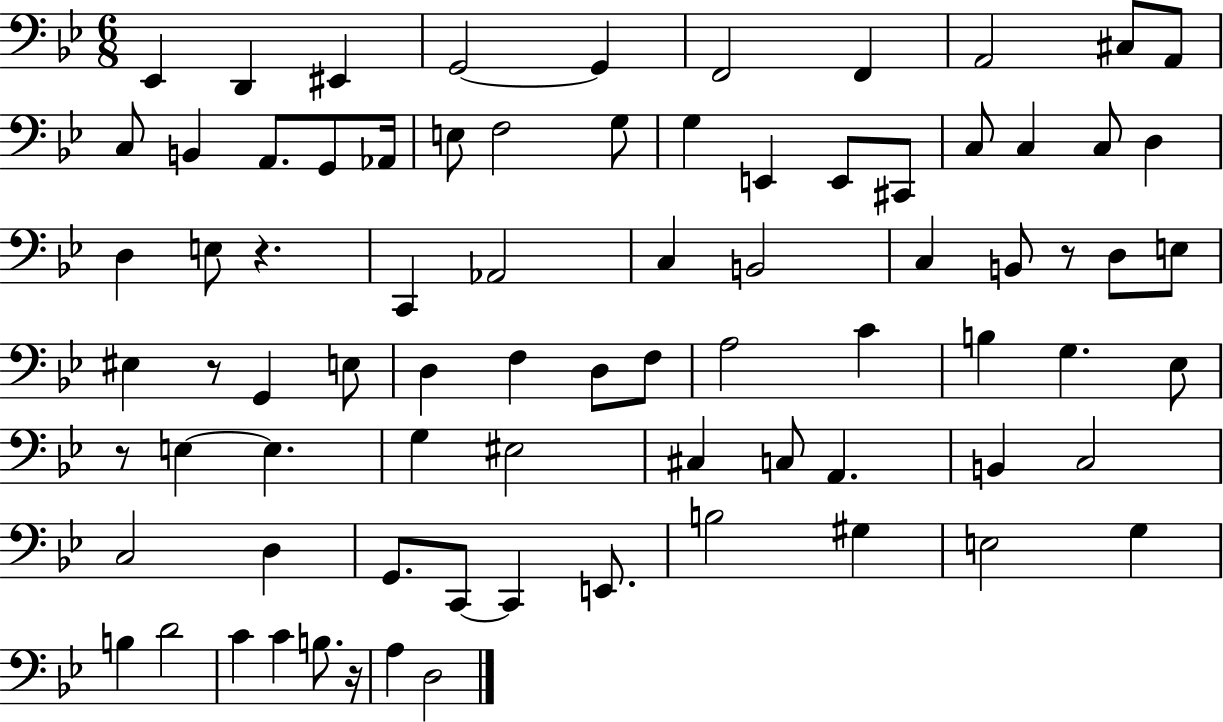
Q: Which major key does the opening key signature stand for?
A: Bb major